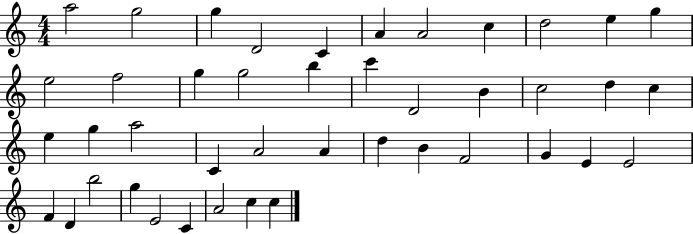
A5/h G5/h G5/q D4/h C4/q A4/q A4/h C5/q D5/h E5/q G5/q E5/h F5/h G5/q G5/h B5/q C6/q D4/h B4/q C5/h D5/q C5/q E5/q G5/q A5/h C4/q A4/h A4/q D5/q B4/q F4/h G4/q E4/q E4/h F4/q D4/q B5/h G5/q E4/h C4/q A4/h C5/q C5/q